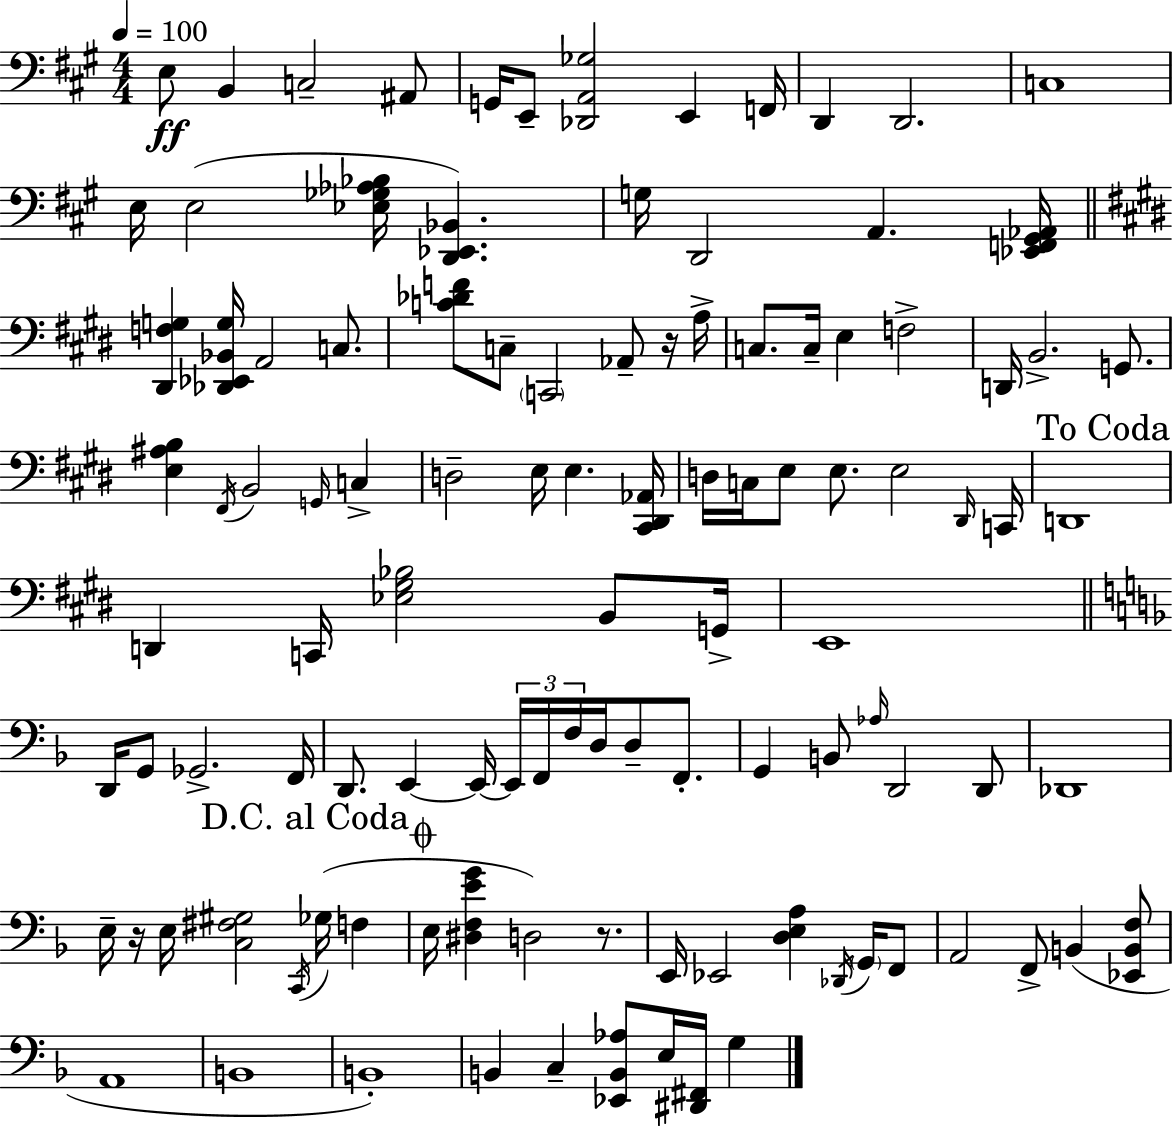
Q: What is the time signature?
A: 4/4